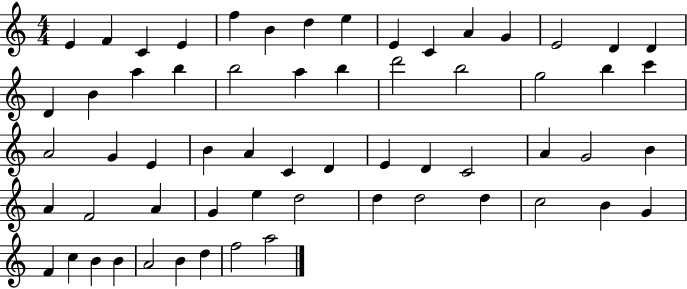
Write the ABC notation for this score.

X:1
T:
M:4/4
L:1/8
K:C
E2 F2 C2 E2 | f2 B2 d2 e2 | E2 C2 A2 G2 | E4 D2 D2 |
D2 B2 a2 b2 | b4 a2 b2 | d'4 b4 | g4 b2 c'2 |
A4 G2 E2 | B2 A2 C2 D2 | E2 D2 C4 | A2 G4 B2 |
A2 F4 A2 | G2 e2 d4 | d2 d4 d2 | c4 B2 G2 |
F2 c2 B2 B2 | A4 B2 d2 | f4 a4 |]